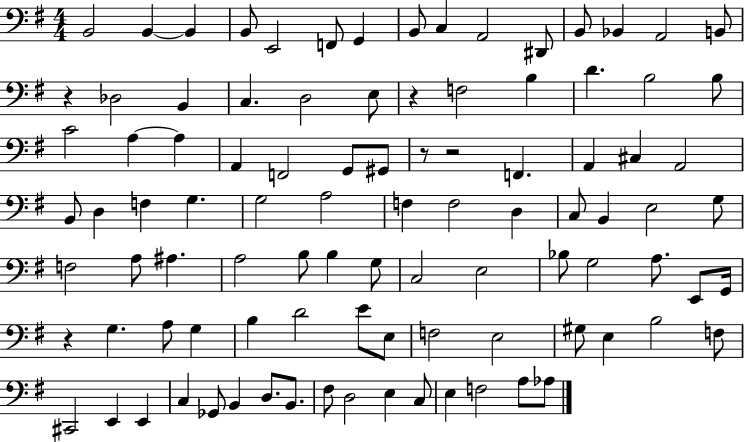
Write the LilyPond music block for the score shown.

{
  \clef bass
  \numericTimeSignature
  \time 4/4
  \key g \major
  b,2 b,4~ b,4 | b,8 e,2 f,8 g,4 | b,8 c4 a,2 dis,8 | b,8 bes,4 a,2 b,8 | \break r4 des2 b,4 | c4. d2 e8 | r4 f2 b4 | d'4. b2 b8 | \break c'2 a4~ a4 | a,4 f,2 g,8 gis,8 | r8 r2 f,4. | a,4 cis4 a,2 | \break b,8 d4 f4 g4. | g2 a2 | f4 f2 d4 | c8 b,4 e2 g8 | \break f2 a8 ais4. | a2 b8 b4 g8 | c2 e2 | bes8 g2 a8. e,8 g,16 | \break r4 g4. a8 g4 | b4 d'2 e'8 e8 | f2 e2 | gis8 e4 b2 f8 | \break cis,2 e,4 e,4 | c4 ges,8 b,4 d8. b,8. | fis8 d2 e4 c8 | e4 f2 a8 aes8 | \break \bar "|."
}